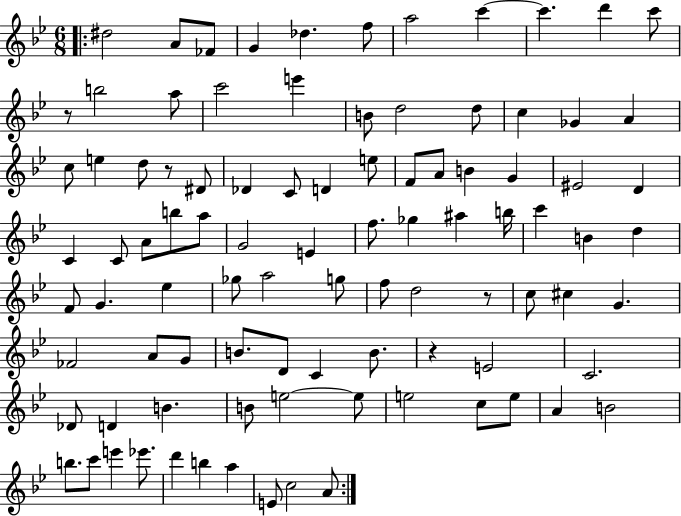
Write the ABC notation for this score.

X:1
T:
M:6/8
L:1/8
K:Bb
|: ^d4 A _F | G2 _d3 f | a4 c'2- | c'3 d'2 c' |
z =b4 a | c'4 =e'2 | =B d4 d | c2 _G2 A2 |
c =e2 d z ^D | _D2 C =D2 =e | F A =B2 G2 | ^E4 D2 |
C2 C A =b a | G4 =E2 | f3/2 _g2 ^a2 =b/2 | c'2 =B2 d2 |
F G3 e2 | _g a4 =g | f d4 z | c ^c2 G3 |
_F4 A G | =B3/2 D C2 =B3/2 | z2 =E4 | C6 |
_D =D2 =B3 | =B =e4- =e | =e4 c =e | A2 =B4 |
=b3/2 c' =e'2 _e'3/2 | d'2 =b2 a2 | =E c4 A :|